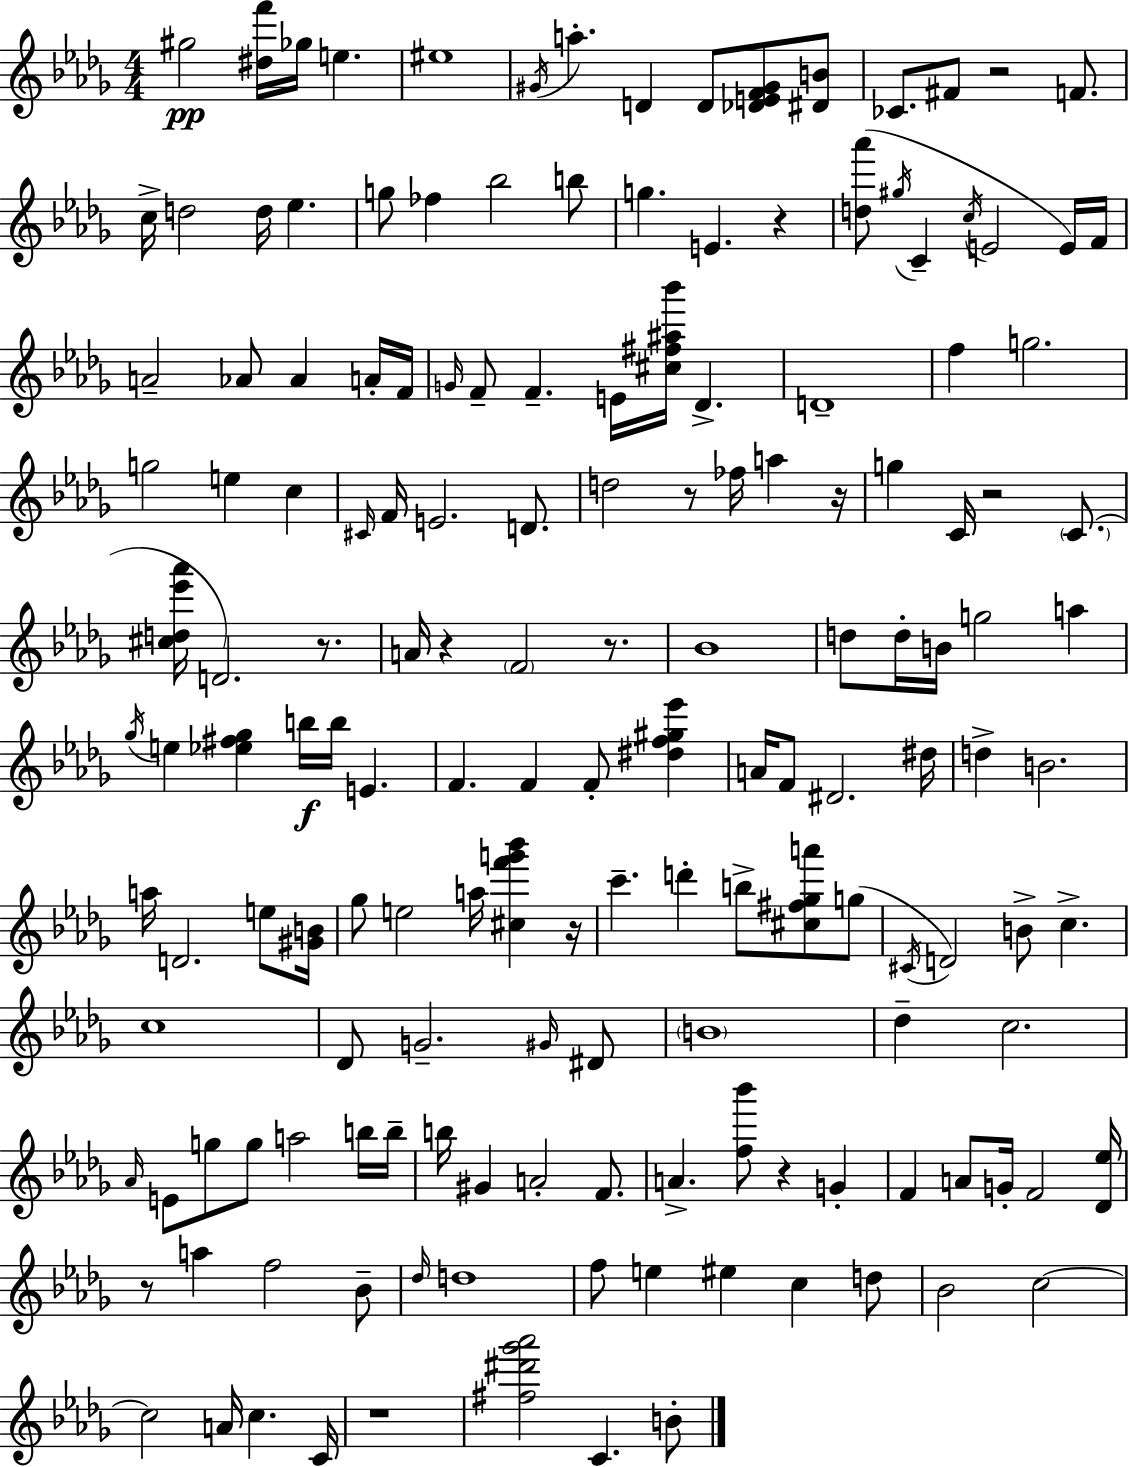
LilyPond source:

{
  \clef treble
  \numericTimeSignature
  \time 4/4
  \key bes \minor
  gis''2\pp <dis'' f'''>16 ges''16 e''4. | eis''1 | \acciaccatura { gis'16 } a''4.-. d'4 d'8 <des' e' f' gis'>8 <dis' b'>8 | ces'8. fis'8 r2 f'8. | \break c''16-> d''2 d''16 ees''4. | g''8 fes''4 bes''2 b''8 | g''4. e'4. r4 | <d'' aes'''>8( \acciaccatura { gis''16 } c'4-- \acciaccatura { c''16 } e'2 e'16) f'16 | \break a'2-- aes'8 aes'4 a'16-. f'16 | \grace { g'16 } f'8-- f'4.-- e'16 <cis'' fis'' ais'' bes'''>16 des'4.-> | d'1-- | f''4 g''2. | \break g''2 e''4 c''4 | \grace { cis'16 } f'16 e'2. d'8. | d''2 r8 fes''16 a''4 r16 | g''4 c'16 r2 \parenthesize c'8.( | \break <cis'' d'' ees''' aes'''>16 d'2.) r8. | a'16 r4 \parenthesize f'2 r8. | bes'1 | d''8 d''16-. b'16 g''2 a''4 | \break \acciaccatura { ges''16 } e''4 <ees'' fis'' ges''>4 b''16\f b''16 e'4. | f'4. f'4 f'8-. <dis'' f'' gis'' ees'''>4 | a'16 f'8 dis'2. dis''16 | d''4-> b'2. | \break a''16 d'2. e''8 <gis' b'>16 | ges''8 e''2 a''16 <cis'' f''' g''' bes'''>4 r16 | c'''4.-- d'''4-. b''8-> <cis'' fis'' ges'' a'''>8 g''8( | \acciaccatura { cis'16 } d'2) b'8-> c''4.-> | \break c''1 | des'8 g'2.-- \grace { gis'16 } dis'8 | \parenthesize b'1 | des''4-- c''2. | \break \grace { aes'16 } e'8 g''8 g''8 a''2 b''16 b''16-- | b''16 gis'4 a'2-. f'8. | a'4.-> <f'' bes'''>8 r4 g'4-. | f'4 a'8 g'16-. f'2 <des' ees''>16 | \break r8 a''4 f''2 bes'8-- | \grace { des''16 } d''1 | f''8 e''4 eis''4 c''4 d''8 | bes'2 c''2~ | \break c''2 a'16 c''4. c'16 | r1 | <fis'' dis''' ges''' aes'''>2 c'4. b'8-. | \bar "|."
}